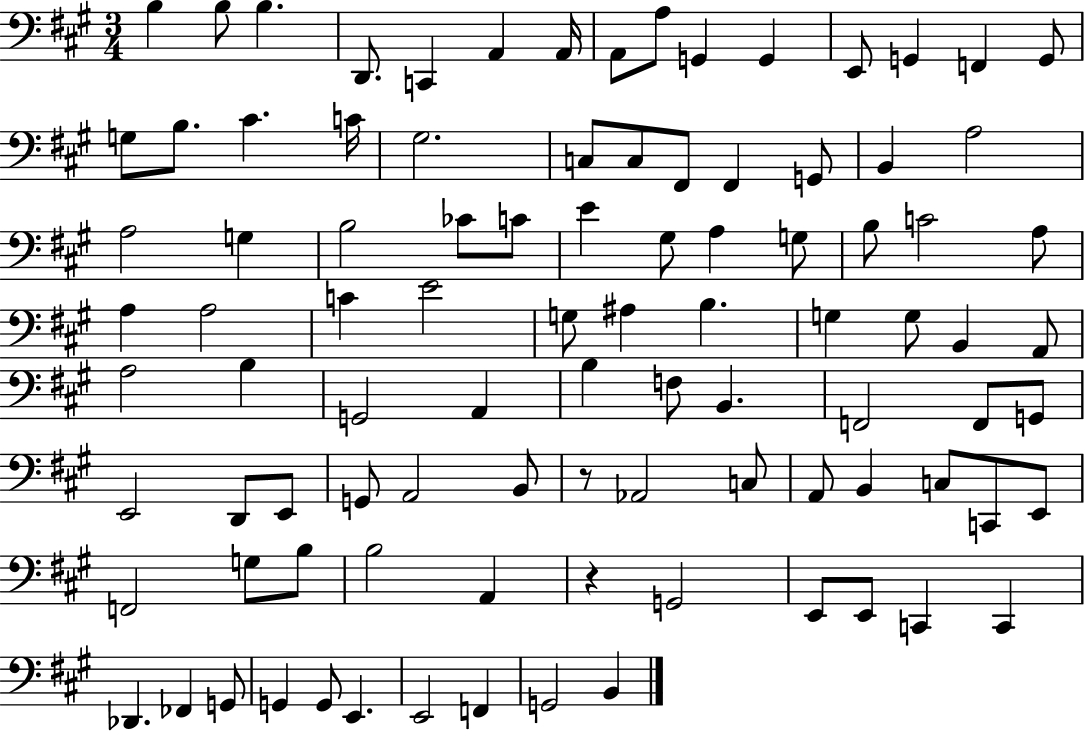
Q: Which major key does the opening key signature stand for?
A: A major